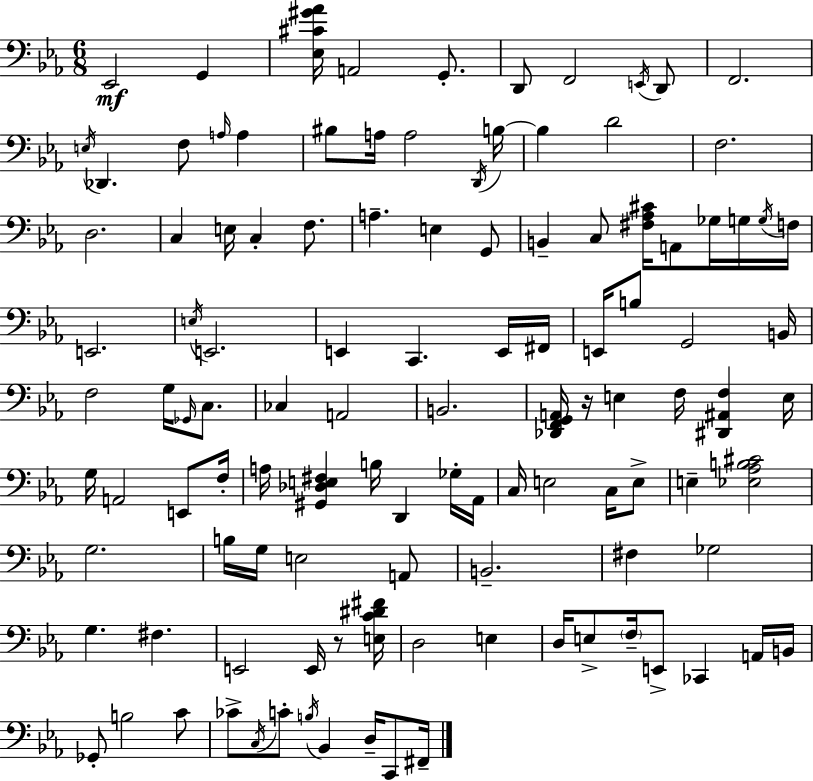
{
  \clef bass
  \numericTimeSignature
  \time 6/8
  \key ees \major
  ees,2\mf g,4 | <ees cis' gis' aes'>16 a,2 g,8.-. | d,8 f,2 \acciaccatura { e,16 } d,8 | f,2. | \break \acciaccatura { e16 } des,4. f8 \grace { a16 } a4 | bis8 a16 a2 \acciaccatura { d,16 } b16~ | b4 d'2 | f2. | \break d2. | c4 e16 c4-. f8. | a4.-- e4 g,8 | b,4-- c8 <fis aes cis'>16 a,8 ges16 g16 \acciaccatura { g16 } f16 | \break e,2. | \acciaccatura { e16 } e,2. | e,4 c,4. e,16 fis,16 | e,16 b8 g,2 b,16 | \break f2 g16 \grace { ges,16 } c8. | ces4 a,2 | b,2. | <des, f, g, a,>16 r16 e4 f16 <dis, ais, f>4 e16 | \break g16 a,2 e,8 f16-. | a16 <gis, des e fis>4 b16 d,4 ges16-. aes,16 | c16 e2 c16 e8-> | e4-- <ees aes b cis'>2 | \break g2. | b16 g16 e2 a,8 | b,2.-- | fis4 ges2 | \break g4. fis4. | e,2 e,16 r8 <e c' dis' fis'>16 | d2 e4 | d16 e8-> \parenthesize f16-- e,8-> ces,4 a,16 b,16 | \break ges,8-. b2 c'8 | ces'8-> \acciaccatura { c16 } c'8-. \acciaccatura { b16 } bes,4 d16-- c,8 fis,16-- | \bar "|."
}